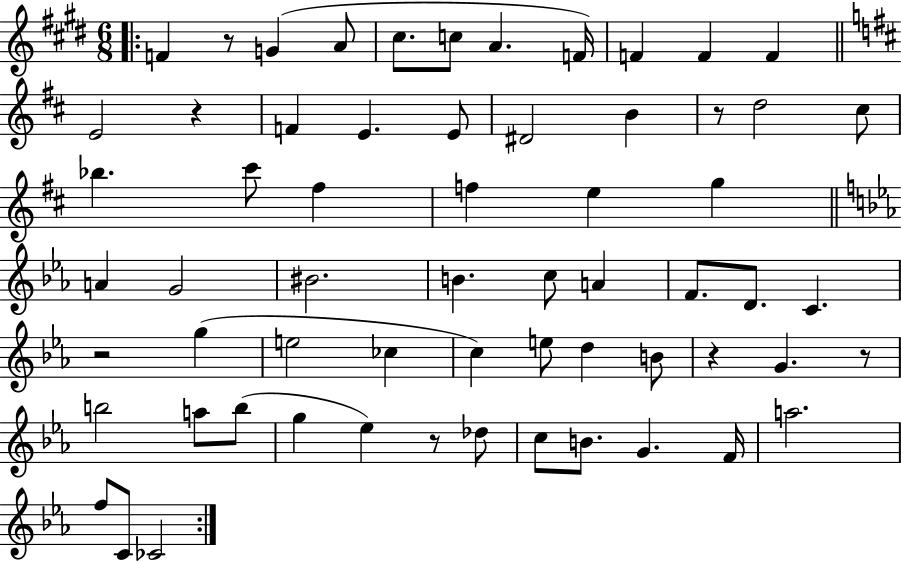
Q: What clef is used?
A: treble